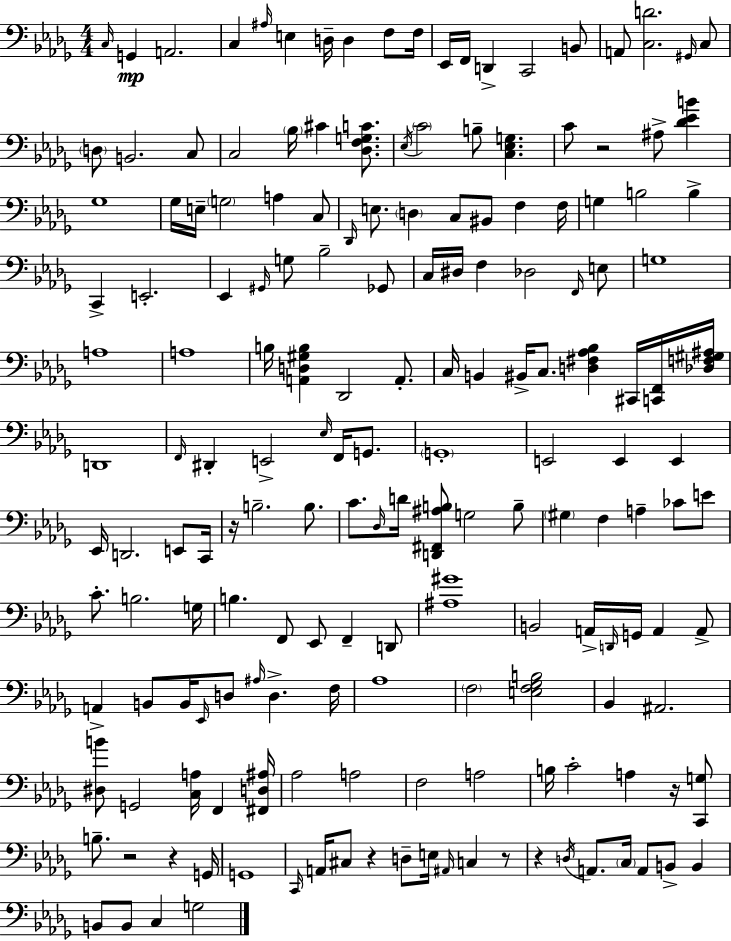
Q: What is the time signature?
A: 4/4